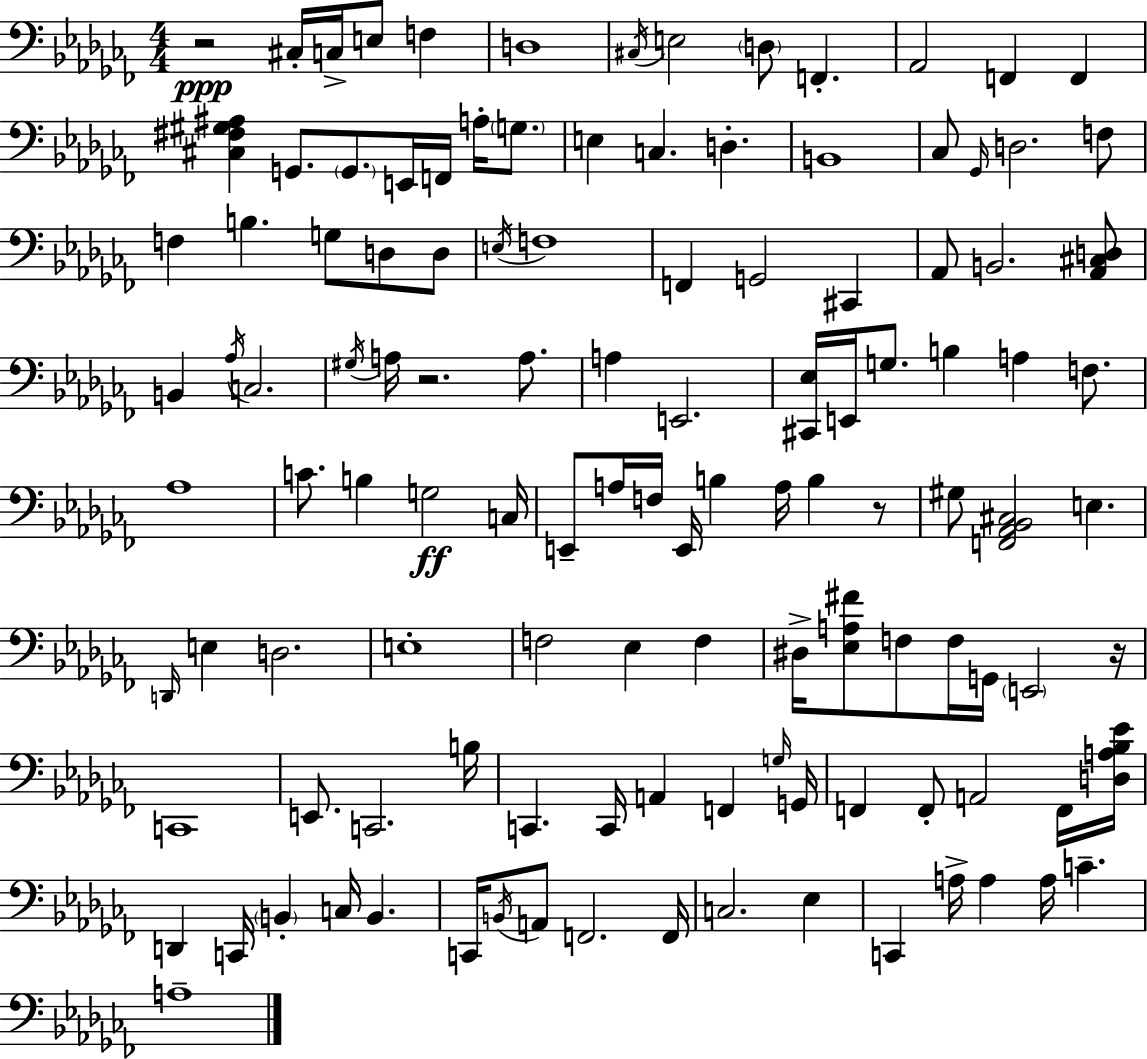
{
  \clef bass
  \numericTimeSignature
  \time 4/4
  \key aes \minor
  r2\ppp cis16-. c16-> e8 f4 | d1 | \acciaccatura { cis16 } e2 \parenthesize d8 f,4.-. | aes,2 f,4 f,4 | \break <cis fis gis ais>4 g,8. \parenthesize g,8. e,16 f,16 a16-. \parenthesize g8. | e4 c4. d4.-. | b,1 | ces8 \grace { ges,16 } d2. f8 | \break f4 b4. g8 d8 d8 | \acciaccatura { e16 } f1 | f,4 g,2 cis,4 | aes,8 b,2. <aes, cis d>8 | \break b,4 \acciaccatura { aes16 } c2. | \acciaccatura { gis16 } a16 r2. a8. | a4 e,2. | <cis, ees>16 e,16 g8. b4 a4 f8. | \break aes1 | c'8. b4 g2\ff c16 | e,8-- a16 f16 e,16 b4 a16 b4 r8 | gis8 <f, aes, bes, cis>2 e4. | \break \grace { d,16 } e4 d2. | e1-. | f2 ees4 f4 | dis16-> <ees a fis'>8 f8 f16 g,16 \parenthesize e,2 r16 | \break c,1 | e,8. c,2. b16 | c,4. c,16 a,4 f,4 \grace { g16 } g,16 | f,4 f,8-. a,2 f,16 <d a bes ees'>16 | \break d,4 c,16 \parenthesize b,4-. c16 b,4. | c,16 \acciaccatura { b,16 } a,8 f,2. f,16 | c2. ees4 | c,4 a16-> a4 a16 c'4.-- | \break a1-- | \bar "|."
}